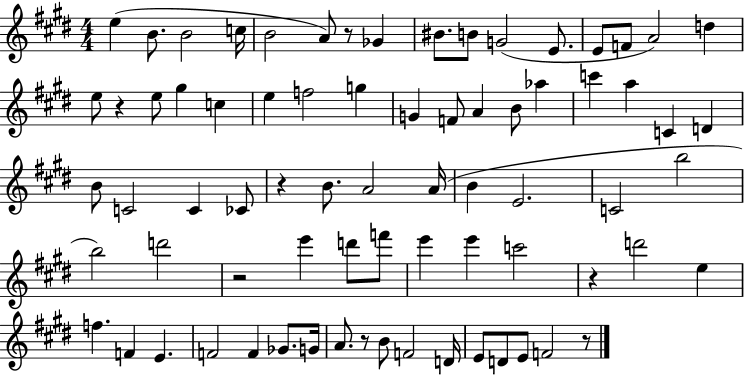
X:1
T:
M:4/4
L:1/8
K:E
(e2 B3/2 B4 =c/2 | B4 A) z _G2 | ^B3/2 =B (=G4 E3/2 | E =F A4) =d2 |
e z2 e g2 =c2 | e2 =f4 =g2 | =G2 =F A2 B _a2 | =c'2 a2 =C2 =D2 |
B =C4 =C2 _C | z2 B3/2 A4 (A/2 | B2 E6 | =C4 b4 |
b4) =d'4 | z4 e'2 =d' =f' | e'2 e'2 =c'4 | z2 =d'4 e2 |
=f3 =F2 E3 | =F4 =F2 _G3/2 =G/2 | A3/2 z B =F4 =D/2 | E =D E =F4 z |]